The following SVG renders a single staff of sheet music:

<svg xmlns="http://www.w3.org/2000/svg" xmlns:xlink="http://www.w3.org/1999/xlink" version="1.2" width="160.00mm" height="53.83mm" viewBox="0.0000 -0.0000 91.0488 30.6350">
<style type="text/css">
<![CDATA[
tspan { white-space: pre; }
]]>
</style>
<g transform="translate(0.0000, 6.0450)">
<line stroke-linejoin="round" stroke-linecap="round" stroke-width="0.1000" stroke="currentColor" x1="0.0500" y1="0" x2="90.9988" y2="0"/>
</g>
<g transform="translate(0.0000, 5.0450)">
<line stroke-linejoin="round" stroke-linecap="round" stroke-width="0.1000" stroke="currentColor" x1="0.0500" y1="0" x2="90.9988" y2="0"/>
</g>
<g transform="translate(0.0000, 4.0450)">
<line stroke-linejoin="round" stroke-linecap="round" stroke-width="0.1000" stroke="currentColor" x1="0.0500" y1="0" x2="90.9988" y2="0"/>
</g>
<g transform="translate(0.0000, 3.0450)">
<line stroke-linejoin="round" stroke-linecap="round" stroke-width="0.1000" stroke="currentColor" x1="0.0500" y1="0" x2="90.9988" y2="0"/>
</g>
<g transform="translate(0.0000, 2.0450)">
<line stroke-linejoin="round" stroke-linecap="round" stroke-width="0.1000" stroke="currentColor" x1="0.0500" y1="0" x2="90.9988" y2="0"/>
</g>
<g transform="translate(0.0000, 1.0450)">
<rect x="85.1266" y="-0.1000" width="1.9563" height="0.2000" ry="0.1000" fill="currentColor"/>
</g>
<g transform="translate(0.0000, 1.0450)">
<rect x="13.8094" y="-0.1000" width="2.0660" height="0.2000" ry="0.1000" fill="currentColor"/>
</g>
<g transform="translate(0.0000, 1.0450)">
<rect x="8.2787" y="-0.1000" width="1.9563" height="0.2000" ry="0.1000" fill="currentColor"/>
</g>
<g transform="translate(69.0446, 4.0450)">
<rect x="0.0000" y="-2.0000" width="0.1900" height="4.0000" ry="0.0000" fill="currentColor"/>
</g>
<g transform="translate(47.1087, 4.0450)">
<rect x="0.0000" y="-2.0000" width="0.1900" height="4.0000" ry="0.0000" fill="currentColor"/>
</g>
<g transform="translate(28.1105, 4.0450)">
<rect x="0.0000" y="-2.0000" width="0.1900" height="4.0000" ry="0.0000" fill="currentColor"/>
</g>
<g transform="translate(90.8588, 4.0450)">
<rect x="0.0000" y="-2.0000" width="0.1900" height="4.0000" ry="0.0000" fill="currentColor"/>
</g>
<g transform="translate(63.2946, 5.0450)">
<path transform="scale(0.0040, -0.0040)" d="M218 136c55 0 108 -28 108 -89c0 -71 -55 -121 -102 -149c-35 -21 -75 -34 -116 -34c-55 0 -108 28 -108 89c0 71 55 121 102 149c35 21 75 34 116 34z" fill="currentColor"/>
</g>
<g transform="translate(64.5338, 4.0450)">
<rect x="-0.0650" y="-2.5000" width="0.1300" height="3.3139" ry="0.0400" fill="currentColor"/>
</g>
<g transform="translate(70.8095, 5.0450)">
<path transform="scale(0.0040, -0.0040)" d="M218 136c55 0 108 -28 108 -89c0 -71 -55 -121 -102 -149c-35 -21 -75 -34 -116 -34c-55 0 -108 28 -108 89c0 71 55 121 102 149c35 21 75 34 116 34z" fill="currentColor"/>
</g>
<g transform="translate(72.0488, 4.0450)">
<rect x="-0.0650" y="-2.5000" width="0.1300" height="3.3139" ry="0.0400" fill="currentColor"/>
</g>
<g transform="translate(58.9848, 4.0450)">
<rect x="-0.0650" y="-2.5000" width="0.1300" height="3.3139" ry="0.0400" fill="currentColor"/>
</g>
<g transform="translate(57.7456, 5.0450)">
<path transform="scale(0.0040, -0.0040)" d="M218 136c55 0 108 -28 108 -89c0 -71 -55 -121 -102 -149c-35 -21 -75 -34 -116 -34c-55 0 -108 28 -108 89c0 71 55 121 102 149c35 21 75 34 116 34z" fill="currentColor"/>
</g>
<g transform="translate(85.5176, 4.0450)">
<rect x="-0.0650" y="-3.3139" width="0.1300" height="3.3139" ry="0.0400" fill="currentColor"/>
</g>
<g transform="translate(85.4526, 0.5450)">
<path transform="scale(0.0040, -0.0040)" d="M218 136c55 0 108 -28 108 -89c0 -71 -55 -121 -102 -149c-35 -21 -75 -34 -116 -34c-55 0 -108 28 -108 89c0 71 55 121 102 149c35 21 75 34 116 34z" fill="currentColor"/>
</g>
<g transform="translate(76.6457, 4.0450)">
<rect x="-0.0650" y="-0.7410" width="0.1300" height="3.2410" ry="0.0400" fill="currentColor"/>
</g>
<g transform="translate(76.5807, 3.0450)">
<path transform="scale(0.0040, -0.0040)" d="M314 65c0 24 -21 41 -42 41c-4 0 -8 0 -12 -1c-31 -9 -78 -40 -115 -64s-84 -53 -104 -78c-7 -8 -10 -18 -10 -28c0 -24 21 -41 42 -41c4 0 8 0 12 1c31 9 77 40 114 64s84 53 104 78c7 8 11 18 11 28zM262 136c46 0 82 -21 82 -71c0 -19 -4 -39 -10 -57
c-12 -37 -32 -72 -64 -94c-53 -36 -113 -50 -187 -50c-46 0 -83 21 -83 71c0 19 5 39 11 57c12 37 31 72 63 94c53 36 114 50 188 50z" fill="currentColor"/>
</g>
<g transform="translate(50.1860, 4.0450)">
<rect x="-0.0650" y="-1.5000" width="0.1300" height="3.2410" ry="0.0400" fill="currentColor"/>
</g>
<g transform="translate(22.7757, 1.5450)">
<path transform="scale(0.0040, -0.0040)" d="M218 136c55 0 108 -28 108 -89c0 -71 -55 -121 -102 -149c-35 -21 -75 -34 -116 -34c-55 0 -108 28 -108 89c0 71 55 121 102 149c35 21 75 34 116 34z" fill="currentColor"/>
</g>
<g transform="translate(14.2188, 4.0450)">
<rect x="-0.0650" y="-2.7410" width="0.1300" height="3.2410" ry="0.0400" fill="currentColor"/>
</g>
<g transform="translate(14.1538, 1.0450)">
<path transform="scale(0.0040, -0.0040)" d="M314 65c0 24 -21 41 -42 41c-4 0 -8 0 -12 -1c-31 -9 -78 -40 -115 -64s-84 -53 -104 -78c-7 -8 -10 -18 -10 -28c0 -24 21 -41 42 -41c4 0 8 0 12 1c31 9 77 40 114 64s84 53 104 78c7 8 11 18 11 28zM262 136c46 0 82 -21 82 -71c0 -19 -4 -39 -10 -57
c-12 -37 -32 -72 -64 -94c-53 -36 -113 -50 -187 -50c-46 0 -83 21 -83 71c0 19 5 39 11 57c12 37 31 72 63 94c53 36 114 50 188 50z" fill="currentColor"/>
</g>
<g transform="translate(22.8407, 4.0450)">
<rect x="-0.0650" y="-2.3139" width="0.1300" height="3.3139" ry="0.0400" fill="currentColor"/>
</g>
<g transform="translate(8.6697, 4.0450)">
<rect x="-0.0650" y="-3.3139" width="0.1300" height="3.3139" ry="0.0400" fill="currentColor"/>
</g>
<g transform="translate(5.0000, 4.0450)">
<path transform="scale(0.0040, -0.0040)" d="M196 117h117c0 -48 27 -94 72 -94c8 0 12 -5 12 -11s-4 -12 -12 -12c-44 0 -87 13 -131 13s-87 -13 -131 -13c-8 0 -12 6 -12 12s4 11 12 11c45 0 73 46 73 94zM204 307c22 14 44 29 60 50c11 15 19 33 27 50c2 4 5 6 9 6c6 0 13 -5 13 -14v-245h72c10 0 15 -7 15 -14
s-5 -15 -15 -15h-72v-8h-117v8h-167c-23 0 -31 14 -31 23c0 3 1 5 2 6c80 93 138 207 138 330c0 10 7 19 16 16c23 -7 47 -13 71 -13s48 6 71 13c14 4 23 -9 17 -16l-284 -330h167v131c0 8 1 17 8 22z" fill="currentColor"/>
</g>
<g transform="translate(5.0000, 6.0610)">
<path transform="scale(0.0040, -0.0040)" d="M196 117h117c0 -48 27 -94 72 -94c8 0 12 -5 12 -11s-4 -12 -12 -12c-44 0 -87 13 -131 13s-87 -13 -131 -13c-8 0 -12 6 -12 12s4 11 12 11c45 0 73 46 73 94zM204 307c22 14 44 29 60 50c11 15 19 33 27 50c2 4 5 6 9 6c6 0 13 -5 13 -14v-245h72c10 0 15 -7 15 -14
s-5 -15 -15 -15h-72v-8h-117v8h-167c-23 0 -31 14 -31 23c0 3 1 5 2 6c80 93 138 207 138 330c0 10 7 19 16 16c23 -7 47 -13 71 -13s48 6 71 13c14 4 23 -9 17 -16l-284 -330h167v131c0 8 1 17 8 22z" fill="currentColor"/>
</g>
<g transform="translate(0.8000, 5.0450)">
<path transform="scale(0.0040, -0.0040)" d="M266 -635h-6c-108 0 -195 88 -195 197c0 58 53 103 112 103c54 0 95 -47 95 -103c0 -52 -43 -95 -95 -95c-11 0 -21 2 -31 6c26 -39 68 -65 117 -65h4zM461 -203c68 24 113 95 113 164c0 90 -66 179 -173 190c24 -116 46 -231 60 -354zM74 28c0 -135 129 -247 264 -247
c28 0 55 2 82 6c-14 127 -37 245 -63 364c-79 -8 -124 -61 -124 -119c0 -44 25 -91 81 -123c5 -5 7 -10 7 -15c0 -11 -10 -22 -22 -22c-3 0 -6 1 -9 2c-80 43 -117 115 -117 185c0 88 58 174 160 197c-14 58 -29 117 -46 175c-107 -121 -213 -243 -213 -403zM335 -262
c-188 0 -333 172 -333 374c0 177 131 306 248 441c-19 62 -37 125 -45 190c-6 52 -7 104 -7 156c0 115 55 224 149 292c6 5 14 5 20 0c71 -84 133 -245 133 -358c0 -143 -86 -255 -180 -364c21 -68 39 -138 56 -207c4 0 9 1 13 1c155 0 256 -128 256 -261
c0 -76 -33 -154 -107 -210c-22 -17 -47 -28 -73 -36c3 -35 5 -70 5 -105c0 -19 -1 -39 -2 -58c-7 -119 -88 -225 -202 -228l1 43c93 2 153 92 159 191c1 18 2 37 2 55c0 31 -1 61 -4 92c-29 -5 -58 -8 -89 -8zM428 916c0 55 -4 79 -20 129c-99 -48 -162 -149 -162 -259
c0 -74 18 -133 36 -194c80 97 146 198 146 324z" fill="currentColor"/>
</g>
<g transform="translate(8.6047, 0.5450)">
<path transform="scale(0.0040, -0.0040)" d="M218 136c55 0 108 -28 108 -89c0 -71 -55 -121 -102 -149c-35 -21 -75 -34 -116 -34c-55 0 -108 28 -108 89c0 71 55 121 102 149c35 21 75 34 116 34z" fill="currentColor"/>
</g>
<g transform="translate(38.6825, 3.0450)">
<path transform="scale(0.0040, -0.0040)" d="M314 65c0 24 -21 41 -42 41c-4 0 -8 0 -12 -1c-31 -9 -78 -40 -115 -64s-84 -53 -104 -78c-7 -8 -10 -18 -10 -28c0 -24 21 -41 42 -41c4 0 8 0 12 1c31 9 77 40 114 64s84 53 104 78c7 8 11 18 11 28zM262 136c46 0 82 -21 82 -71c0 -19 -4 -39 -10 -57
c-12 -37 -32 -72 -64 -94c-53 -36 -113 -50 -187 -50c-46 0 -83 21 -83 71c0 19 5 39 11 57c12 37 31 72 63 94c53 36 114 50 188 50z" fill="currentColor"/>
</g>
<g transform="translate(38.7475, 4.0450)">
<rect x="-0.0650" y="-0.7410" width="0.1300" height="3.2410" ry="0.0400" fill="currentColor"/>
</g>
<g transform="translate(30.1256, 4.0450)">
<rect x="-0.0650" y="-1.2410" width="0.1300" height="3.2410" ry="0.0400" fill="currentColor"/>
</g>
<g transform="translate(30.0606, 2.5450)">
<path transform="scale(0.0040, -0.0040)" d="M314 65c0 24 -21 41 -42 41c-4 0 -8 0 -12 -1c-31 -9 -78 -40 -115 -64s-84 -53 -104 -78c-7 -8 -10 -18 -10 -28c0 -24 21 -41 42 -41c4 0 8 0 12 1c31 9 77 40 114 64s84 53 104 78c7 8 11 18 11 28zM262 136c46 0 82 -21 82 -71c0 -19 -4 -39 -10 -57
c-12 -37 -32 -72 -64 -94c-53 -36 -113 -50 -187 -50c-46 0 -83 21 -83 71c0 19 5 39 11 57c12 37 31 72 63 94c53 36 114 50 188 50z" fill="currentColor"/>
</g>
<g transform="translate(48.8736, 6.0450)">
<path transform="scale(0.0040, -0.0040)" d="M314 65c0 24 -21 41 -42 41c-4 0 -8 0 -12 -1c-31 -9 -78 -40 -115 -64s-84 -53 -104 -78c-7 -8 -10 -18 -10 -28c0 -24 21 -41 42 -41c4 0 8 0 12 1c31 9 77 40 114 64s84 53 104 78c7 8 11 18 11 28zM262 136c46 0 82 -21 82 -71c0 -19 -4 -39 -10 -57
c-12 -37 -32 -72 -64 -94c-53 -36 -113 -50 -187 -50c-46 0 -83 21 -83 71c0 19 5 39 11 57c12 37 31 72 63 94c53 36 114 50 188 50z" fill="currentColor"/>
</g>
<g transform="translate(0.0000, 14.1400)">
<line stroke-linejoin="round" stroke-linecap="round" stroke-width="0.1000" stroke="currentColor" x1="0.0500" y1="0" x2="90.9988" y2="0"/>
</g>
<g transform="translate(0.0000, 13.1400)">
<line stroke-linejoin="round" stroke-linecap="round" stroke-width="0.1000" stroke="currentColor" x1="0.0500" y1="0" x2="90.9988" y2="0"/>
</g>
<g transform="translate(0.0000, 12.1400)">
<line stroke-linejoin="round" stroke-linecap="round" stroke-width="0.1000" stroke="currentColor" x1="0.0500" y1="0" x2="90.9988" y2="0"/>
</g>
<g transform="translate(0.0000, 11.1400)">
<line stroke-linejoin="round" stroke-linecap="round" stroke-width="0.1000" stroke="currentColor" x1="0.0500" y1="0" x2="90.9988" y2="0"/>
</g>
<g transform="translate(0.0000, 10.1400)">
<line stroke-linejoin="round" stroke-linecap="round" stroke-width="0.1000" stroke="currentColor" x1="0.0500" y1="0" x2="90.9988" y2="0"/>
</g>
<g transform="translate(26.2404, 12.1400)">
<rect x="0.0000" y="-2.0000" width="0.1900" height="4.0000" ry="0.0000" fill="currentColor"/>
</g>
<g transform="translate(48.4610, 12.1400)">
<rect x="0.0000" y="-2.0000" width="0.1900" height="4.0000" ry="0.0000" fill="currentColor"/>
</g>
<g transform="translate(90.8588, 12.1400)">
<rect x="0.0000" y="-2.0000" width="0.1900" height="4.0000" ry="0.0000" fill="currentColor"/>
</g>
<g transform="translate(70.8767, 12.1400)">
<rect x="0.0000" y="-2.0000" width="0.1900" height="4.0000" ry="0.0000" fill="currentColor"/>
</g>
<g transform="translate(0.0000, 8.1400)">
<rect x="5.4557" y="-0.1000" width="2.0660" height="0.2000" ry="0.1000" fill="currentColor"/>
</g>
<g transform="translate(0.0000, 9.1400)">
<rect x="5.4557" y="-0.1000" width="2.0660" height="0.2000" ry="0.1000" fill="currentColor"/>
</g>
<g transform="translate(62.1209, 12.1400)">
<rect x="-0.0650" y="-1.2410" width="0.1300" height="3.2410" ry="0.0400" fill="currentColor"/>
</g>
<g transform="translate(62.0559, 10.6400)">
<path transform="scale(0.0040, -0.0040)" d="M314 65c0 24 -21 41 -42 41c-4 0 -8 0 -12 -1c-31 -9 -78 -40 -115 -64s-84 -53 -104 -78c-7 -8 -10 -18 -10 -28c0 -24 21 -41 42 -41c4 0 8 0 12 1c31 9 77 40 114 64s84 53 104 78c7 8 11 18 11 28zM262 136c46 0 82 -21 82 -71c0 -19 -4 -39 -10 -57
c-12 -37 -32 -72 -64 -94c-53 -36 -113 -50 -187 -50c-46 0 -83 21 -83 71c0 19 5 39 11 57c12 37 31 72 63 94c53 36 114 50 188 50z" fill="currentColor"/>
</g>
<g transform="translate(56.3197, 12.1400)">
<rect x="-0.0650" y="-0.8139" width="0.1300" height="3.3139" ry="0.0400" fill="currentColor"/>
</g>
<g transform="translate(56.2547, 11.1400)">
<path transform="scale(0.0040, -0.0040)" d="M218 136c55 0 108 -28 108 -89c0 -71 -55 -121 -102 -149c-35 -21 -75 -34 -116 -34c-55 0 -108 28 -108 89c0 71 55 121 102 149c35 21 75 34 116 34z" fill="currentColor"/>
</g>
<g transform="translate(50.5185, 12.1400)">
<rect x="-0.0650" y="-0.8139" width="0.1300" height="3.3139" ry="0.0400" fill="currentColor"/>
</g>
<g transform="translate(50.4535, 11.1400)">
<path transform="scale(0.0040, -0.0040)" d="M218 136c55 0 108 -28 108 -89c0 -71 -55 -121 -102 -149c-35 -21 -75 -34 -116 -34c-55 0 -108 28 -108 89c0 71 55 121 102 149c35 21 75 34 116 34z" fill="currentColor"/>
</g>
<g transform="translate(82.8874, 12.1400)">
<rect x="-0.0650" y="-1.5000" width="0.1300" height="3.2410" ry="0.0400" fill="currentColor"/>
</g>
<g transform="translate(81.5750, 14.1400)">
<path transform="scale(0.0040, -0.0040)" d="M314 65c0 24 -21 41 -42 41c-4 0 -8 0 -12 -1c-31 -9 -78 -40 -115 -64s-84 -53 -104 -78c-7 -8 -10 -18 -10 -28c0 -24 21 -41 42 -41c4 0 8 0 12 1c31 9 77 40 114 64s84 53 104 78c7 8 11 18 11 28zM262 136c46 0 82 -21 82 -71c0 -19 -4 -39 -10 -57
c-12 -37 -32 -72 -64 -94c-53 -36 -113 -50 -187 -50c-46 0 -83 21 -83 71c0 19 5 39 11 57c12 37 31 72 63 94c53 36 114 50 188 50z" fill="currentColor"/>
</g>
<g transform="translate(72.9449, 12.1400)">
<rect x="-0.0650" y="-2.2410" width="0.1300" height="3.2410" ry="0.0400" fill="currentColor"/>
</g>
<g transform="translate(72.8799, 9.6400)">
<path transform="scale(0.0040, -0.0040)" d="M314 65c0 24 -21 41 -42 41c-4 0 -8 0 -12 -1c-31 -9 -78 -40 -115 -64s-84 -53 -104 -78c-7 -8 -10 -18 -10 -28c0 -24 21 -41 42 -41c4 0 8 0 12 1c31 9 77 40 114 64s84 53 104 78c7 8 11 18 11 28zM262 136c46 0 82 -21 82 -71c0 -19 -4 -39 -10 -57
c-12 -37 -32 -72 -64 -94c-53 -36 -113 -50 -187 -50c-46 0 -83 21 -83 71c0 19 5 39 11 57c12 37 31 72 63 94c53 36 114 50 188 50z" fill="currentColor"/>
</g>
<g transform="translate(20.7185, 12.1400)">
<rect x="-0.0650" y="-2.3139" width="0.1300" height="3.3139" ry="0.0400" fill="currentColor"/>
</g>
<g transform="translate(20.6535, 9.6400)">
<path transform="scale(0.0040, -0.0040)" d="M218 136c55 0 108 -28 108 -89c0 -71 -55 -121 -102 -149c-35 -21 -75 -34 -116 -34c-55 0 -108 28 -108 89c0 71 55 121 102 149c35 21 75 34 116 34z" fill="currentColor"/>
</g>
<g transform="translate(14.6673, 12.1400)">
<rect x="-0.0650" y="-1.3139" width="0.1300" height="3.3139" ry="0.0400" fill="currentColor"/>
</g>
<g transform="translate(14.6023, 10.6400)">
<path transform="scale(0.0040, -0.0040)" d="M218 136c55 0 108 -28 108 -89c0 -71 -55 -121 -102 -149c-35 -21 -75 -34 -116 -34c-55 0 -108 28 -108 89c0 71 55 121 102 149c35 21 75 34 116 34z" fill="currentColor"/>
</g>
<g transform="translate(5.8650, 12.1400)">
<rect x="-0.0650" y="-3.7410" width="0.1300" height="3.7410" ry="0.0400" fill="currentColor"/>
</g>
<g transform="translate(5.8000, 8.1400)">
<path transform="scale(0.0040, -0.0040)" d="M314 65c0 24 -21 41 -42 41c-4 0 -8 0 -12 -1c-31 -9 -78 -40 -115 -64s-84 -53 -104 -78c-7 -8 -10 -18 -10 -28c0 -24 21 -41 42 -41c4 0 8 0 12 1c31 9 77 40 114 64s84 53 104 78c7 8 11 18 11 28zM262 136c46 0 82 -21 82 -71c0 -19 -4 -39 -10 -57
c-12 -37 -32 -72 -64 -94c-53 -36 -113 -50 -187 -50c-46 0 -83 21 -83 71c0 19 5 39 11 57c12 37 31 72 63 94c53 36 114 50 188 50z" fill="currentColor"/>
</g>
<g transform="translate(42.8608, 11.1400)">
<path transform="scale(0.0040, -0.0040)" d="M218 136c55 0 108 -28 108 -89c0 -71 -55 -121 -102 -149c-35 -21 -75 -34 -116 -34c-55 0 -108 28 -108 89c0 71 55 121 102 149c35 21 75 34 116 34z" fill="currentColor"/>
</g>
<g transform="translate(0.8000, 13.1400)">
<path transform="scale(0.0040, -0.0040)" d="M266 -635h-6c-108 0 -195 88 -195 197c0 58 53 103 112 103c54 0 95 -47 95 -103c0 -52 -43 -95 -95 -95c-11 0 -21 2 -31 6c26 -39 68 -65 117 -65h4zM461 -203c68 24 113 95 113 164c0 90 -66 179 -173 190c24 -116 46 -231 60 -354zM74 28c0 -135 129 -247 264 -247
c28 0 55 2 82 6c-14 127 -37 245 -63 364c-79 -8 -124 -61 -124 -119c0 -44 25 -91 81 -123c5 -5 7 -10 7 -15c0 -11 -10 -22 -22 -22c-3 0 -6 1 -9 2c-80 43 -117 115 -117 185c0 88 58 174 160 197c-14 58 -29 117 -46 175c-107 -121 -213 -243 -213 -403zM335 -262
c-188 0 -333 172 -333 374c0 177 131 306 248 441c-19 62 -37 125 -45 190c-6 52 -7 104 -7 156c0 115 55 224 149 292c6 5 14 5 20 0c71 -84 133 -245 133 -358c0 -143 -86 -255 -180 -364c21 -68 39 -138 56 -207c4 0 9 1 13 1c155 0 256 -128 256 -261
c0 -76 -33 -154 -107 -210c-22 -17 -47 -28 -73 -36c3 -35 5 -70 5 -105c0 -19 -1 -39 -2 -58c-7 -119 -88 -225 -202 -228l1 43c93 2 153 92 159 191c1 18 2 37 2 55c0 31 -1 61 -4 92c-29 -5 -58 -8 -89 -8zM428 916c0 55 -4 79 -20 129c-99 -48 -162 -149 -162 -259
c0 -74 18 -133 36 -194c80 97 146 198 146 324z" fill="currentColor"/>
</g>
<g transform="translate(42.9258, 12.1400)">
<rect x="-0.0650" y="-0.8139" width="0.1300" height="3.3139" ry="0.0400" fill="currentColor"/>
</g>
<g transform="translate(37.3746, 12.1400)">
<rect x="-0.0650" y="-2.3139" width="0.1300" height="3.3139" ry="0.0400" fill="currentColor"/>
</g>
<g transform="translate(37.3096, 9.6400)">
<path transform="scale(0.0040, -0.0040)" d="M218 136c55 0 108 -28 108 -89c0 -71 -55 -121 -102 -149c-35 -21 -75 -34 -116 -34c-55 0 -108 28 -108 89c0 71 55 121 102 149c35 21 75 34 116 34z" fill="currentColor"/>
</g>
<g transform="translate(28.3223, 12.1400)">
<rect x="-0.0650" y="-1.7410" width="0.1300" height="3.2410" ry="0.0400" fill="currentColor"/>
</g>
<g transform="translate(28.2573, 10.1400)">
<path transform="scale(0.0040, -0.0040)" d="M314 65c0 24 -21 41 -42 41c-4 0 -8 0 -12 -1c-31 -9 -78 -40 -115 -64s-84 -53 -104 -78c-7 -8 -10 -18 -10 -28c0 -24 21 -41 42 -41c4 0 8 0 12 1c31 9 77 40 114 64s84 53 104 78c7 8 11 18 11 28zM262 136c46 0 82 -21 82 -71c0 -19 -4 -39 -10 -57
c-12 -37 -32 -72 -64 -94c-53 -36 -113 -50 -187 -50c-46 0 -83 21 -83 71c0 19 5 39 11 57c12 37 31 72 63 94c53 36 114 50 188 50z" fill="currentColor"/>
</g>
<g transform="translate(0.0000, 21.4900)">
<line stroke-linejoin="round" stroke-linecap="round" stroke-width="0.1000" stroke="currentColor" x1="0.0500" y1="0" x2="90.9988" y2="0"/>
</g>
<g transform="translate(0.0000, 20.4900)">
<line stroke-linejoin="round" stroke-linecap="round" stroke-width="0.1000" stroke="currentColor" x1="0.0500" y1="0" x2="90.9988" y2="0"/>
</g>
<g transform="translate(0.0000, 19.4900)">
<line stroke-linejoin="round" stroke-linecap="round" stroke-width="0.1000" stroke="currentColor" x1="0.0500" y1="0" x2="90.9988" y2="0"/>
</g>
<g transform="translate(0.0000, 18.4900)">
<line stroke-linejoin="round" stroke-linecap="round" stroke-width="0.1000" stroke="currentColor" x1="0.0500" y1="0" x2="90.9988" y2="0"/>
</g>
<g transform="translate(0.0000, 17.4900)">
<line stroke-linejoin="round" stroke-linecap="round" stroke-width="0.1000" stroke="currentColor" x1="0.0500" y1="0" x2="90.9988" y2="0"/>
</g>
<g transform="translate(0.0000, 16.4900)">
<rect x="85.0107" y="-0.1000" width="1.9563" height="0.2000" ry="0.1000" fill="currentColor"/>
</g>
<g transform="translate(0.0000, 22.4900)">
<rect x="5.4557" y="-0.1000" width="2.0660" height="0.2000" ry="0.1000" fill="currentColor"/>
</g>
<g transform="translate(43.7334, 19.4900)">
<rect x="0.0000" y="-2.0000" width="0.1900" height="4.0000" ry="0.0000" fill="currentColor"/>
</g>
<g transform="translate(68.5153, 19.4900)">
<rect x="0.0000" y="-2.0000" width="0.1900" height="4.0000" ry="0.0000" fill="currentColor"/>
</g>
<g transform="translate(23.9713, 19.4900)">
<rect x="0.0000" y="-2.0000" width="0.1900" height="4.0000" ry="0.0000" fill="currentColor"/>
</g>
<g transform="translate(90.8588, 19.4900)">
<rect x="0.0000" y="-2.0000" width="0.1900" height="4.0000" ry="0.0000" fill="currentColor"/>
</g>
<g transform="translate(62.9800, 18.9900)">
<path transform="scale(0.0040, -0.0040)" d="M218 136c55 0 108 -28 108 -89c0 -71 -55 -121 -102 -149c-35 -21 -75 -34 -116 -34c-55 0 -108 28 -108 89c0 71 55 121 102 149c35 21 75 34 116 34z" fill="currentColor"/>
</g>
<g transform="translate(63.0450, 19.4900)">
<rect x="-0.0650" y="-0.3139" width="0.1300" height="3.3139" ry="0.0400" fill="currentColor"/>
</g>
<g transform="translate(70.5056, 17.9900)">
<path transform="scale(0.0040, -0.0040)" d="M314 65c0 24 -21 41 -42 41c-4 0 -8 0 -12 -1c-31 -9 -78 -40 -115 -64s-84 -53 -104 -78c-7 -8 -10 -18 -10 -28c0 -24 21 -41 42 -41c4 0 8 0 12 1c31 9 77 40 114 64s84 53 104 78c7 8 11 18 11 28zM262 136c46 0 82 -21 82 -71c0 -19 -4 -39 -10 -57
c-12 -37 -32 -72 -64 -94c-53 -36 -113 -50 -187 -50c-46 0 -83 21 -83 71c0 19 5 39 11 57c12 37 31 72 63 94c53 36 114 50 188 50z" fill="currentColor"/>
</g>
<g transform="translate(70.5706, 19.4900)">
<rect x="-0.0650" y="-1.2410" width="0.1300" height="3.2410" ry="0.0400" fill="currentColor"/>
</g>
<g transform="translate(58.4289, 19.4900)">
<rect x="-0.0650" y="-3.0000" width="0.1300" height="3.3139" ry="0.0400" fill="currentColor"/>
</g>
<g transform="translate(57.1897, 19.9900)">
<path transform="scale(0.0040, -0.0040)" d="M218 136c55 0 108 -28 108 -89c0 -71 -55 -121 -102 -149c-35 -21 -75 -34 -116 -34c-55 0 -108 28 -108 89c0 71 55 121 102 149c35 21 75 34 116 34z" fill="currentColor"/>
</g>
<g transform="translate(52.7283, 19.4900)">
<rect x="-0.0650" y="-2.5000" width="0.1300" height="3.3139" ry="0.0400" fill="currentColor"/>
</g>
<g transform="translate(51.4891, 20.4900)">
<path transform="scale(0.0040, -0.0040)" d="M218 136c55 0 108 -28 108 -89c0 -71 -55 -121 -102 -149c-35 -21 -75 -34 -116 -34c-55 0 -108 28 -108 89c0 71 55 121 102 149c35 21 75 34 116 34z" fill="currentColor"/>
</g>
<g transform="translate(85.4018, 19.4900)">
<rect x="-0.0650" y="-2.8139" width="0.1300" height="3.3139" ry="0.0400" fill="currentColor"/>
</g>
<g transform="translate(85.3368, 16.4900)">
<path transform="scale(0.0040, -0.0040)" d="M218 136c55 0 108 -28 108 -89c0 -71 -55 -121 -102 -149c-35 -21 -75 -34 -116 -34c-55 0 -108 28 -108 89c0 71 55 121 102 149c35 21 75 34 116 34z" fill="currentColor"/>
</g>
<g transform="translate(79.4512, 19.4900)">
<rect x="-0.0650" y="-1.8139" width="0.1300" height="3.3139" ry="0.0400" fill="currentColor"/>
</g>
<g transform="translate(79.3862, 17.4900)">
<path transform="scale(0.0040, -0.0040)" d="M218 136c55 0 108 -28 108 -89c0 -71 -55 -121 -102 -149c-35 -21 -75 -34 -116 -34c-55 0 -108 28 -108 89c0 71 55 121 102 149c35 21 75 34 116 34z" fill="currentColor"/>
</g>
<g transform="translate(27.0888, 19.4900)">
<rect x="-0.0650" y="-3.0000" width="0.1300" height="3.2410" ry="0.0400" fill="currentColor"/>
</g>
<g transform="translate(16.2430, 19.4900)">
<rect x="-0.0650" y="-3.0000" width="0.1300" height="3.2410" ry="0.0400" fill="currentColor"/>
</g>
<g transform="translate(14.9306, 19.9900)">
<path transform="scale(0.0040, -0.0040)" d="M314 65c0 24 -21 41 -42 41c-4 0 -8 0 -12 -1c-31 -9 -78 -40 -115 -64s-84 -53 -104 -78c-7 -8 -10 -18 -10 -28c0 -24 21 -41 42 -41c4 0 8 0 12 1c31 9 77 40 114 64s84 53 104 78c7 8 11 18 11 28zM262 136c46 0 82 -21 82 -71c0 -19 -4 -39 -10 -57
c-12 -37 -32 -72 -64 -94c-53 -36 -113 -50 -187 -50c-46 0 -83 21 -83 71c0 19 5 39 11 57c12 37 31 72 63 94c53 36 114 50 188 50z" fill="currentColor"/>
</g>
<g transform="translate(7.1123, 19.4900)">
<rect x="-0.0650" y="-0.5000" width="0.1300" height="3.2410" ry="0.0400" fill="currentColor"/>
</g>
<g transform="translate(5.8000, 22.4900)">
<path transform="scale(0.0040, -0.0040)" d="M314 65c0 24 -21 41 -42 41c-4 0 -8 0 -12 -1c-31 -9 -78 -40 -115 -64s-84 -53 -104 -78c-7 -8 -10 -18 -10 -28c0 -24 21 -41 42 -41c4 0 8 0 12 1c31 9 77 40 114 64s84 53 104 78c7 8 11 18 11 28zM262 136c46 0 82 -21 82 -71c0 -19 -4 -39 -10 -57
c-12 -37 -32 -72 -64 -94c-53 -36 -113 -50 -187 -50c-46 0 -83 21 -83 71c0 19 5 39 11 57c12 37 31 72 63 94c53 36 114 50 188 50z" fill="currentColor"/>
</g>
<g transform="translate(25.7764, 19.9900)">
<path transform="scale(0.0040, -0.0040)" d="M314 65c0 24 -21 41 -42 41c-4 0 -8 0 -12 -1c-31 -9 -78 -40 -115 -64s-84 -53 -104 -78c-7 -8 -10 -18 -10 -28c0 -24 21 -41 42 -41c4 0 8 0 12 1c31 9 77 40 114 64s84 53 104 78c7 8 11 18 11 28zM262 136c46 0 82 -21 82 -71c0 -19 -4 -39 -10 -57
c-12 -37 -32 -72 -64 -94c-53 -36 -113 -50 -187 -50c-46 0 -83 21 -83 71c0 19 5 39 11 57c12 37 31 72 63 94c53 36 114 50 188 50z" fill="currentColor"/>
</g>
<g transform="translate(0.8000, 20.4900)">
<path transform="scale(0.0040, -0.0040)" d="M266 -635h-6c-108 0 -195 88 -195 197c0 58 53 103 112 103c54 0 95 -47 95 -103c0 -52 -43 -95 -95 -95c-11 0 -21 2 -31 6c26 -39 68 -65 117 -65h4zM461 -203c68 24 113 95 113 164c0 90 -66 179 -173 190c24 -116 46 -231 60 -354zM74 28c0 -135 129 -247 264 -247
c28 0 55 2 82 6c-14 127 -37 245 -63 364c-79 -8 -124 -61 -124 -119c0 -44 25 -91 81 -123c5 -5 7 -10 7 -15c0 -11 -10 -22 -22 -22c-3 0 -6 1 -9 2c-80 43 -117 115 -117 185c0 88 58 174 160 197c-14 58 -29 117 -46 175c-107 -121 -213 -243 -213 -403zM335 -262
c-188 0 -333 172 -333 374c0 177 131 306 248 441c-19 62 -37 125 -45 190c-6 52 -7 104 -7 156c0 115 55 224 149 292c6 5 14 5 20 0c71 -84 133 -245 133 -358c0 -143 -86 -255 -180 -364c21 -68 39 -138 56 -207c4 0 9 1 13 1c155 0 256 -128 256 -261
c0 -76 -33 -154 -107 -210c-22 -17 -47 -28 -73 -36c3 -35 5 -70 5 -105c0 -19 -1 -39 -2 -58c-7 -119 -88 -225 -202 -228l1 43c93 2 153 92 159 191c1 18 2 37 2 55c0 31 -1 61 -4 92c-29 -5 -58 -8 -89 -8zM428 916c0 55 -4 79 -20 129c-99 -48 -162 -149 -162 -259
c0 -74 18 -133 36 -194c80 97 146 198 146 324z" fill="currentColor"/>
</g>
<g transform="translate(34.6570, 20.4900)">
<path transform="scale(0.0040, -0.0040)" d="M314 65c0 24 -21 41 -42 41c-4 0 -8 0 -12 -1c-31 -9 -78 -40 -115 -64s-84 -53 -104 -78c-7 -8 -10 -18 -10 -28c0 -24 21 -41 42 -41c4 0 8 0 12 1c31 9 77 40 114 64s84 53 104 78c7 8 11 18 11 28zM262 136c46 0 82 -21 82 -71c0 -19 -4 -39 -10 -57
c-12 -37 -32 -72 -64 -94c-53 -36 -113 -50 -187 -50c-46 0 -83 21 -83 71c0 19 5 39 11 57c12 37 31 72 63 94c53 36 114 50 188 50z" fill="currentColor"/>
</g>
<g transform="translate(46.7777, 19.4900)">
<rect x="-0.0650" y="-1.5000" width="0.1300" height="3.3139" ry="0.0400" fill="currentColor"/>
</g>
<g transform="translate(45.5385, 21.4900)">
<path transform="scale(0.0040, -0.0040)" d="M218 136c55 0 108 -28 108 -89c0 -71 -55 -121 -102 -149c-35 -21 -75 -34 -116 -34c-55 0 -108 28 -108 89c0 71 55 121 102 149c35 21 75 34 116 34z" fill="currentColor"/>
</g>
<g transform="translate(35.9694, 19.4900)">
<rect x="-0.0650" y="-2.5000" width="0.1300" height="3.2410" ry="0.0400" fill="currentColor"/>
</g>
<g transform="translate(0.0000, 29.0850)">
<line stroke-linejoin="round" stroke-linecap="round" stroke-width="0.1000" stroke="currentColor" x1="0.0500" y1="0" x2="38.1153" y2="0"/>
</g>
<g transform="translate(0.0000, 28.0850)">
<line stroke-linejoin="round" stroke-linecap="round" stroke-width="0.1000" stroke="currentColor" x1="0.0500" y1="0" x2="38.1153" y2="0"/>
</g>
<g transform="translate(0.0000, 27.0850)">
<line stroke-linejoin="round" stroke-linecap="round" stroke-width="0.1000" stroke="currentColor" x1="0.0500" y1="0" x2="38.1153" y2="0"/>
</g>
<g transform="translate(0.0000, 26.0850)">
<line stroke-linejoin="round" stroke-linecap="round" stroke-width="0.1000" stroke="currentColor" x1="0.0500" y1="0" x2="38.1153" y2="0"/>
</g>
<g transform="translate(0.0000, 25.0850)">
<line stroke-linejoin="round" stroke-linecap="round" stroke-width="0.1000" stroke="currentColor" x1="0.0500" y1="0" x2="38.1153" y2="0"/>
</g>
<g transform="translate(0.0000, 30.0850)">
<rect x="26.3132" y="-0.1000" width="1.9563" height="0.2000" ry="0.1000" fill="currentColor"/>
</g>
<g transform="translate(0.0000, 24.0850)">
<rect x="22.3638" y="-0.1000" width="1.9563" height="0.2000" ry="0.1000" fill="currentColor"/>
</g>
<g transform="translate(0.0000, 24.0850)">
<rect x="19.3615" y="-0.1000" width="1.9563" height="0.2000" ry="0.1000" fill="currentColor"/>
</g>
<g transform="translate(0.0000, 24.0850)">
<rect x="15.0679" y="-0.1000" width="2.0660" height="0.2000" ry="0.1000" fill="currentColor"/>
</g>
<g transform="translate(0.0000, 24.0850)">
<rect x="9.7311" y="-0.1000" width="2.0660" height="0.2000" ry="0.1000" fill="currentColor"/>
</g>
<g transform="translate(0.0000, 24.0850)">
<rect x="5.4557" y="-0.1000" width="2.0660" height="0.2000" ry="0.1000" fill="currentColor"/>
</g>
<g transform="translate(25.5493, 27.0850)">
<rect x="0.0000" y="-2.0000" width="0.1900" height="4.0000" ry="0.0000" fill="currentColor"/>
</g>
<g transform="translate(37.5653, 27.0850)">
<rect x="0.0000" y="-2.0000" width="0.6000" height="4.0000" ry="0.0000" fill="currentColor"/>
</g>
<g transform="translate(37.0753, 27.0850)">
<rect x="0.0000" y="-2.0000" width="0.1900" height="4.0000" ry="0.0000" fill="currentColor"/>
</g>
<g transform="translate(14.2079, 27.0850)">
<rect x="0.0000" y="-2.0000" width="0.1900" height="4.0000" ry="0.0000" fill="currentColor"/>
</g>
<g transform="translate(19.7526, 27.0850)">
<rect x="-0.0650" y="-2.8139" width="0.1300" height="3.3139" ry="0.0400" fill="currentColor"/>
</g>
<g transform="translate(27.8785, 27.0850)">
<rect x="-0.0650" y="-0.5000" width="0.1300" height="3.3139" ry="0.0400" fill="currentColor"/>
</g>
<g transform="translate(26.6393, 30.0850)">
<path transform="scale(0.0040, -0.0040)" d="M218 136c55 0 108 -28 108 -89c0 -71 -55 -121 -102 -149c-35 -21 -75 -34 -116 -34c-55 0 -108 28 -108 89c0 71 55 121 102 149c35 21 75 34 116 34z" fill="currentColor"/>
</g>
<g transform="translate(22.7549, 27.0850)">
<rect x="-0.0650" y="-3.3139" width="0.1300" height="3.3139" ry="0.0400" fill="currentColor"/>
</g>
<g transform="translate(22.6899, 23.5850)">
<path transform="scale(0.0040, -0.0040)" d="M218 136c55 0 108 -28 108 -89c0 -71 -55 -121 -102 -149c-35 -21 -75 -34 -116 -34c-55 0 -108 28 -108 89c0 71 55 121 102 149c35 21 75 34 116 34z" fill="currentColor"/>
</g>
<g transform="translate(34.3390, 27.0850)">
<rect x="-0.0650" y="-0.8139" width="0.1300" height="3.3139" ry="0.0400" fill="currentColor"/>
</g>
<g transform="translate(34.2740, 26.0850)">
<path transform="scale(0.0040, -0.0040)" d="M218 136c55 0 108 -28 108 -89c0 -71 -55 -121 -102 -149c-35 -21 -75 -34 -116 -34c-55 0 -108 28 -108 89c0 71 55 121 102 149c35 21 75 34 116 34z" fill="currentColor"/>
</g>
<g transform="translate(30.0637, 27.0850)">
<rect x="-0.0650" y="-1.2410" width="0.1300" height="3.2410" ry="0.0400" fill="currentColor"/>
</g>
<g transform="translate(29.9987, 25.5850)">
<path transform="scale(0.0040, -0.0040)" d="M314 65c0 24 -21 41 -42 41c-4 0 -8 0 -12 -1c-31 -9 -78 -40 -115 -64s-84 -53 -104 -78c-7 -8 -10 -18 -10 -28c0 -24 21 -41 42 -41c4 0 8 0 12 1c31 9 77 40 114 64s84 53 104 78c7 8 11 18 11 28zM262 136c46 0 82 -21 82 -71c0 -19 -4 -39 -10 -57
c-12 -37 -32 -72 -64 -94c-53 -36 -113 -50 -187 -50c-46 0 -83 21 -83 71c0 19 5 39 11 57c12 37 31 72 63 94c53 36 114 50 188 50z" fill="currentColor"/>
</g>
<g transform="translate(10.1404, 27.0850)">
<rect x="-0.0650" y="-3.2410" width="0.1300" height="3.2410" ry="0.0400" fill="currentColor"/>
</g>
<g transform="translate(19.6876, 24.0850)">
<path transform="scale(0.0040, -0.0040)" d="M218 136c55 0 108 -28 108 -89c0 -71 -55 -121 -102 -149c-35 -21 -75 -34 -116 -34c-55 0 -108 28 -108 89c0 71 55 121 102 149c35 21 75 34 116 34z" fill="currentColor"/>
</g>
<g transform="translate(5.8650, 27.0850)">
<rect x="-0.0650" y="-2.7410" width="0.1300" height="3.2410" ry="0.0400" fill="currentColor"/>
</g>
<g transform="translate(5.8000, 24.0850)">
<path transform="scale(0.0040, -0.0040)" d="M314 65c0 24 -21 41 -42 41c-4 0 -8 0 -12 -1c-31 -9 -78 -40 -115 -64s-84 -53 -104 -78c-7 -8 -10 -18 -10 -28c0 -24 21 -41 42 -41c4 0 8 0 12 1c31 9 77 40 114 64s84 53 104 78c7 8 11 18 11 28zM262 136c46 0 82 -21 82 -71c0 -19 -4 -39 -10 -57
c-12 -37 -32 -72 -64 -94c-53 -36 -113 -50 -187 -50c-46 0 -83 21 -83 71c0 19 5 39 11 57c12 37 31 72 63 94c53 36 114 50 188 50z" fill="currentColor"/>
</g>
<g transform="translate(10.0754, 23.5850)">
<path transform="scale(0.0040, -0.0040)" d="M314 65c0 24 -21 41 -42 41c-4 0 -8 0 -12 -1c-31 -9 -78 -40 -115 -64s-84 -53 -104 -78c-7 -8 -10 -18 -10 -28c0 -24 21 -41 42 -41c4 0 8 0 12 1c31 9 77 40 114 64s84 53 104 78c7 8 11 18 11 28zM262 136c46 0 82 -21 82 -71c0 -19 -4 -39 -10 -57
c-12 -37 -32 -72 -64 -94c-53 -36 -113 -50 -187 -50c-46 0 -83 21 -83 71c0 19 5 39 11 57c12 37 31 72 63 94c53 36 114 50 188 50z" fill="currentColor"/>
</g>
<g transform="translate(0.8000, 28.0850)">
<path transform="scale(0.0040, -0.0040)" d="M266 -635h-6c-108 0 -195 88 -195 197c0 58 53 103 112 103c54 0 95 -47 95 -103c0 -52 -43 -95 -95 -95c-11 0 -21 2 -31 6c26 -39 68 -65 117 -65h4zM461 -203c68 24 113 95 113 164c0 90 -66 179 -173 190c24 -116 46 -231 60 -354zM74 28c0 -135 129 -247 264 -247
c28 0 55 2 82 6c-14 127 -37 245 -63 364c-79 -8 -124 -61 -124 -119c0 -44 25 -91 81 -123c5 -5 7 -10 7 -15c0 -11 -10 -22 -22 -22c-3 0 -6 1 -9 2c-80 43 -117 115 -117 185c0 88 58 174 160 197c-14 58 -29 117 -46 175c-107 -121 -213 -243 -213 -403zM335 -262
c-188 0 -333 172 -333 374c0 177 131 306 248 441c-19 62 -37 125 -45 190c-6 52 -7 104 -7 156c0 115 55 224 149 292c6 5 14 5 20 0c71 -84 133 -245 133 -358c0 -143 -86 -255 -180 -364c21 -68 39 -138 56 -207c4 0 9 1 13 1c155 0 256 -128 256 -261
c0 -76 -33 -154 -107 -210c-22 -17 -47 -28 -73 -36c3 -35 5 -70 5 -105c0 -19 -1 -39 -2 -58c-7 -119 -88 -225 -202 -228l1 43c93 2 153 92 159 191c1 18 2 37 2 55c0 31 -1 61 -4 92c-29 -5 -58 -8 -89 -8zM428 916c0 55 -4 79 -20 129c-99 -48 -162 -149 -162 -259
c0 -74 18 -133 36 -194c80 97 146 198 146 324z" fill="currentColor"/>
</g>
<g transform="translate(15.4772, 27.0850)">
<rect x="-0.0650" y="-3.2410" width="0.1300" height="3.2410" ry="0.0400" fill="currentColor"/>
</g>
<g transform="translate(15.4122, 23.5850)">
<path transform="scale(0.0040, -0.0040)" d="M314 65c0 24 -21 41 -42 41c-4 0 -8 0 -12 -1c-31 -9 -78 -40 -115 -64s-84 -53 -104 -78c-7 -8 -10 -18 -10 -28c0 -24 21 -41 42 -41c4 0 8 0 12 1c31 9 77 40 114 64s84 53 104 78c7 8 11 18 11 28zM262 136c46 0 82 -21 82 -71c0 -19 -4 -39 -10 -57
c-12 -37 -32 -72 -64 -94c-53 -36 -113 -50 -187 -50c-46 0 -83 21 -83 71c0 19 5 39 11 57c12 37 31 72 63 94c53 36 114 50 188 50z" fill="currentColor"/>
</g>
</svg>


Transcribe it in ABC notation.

X:1
T:
M:4/4
L:1/8
K:C
b2 a4 g2 | e4 d4 | E4 G2 G2 | G2 d4 b2 |
c'4 e2 g2 | f4 g2 d2 | d2 d2 e4 | g4 E4 |
C4 A4 | A4 G4 | E2 G2 A2 c2 | e4 f2 a2 |
a4 b4 | b4 a2 b2 | C2 e4 d2 |]